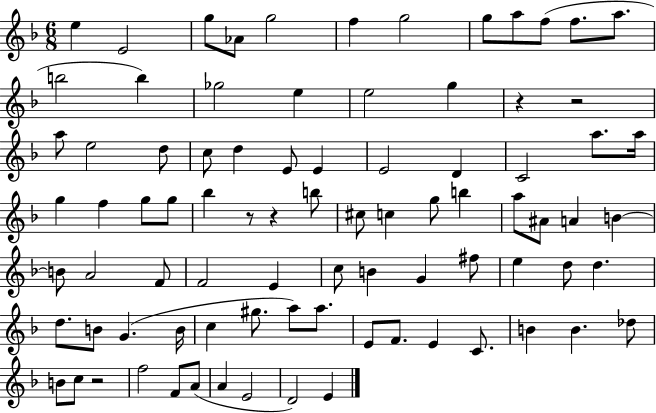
{
  \clef treble
  \numericTimeSignature
  \time 6/8
  \key f \major
  e''4 e'2 | g''8 aes'8 g''2 | f''4 g''2 | g''8 a''8 f''8( f''8. a''8. | \break b''2 b''4) | ges''2 e''4 | e''2 g''4 | r4 r2 | \break a''8 e''2 d''8 | c''8 d''4 e'8 e'4 | e'2 d'4 | c'2 a''8. a''16 | \break g''4 f''4 g''8 g''8 | bes''4 r8 r4 b''8 | cis''8 c''4 g''8 b''4 | a''8 ais'8 a'4 b'4~ | \break b'8 a'2 f'8 | f'2 e'4 | c''8 b'4 g'4 fis''8 | e''4 d''8 d''4. | \break d''8. b'8 g'4.( b'16 | c''4 gis''8. a''8) a''8. | e'8 f'8. e'4 c'8. | b'4 b'4. des''8 | \break b'8 c''8 r2 | f''2 f'8 a'8( | a'4 e'2 | d'2) e'4 | \break \bar "|."
}